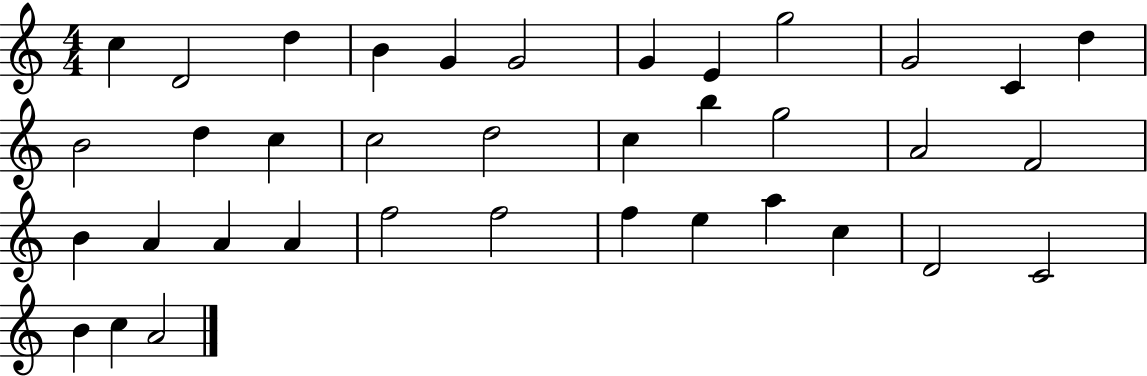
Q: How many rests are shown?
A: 0